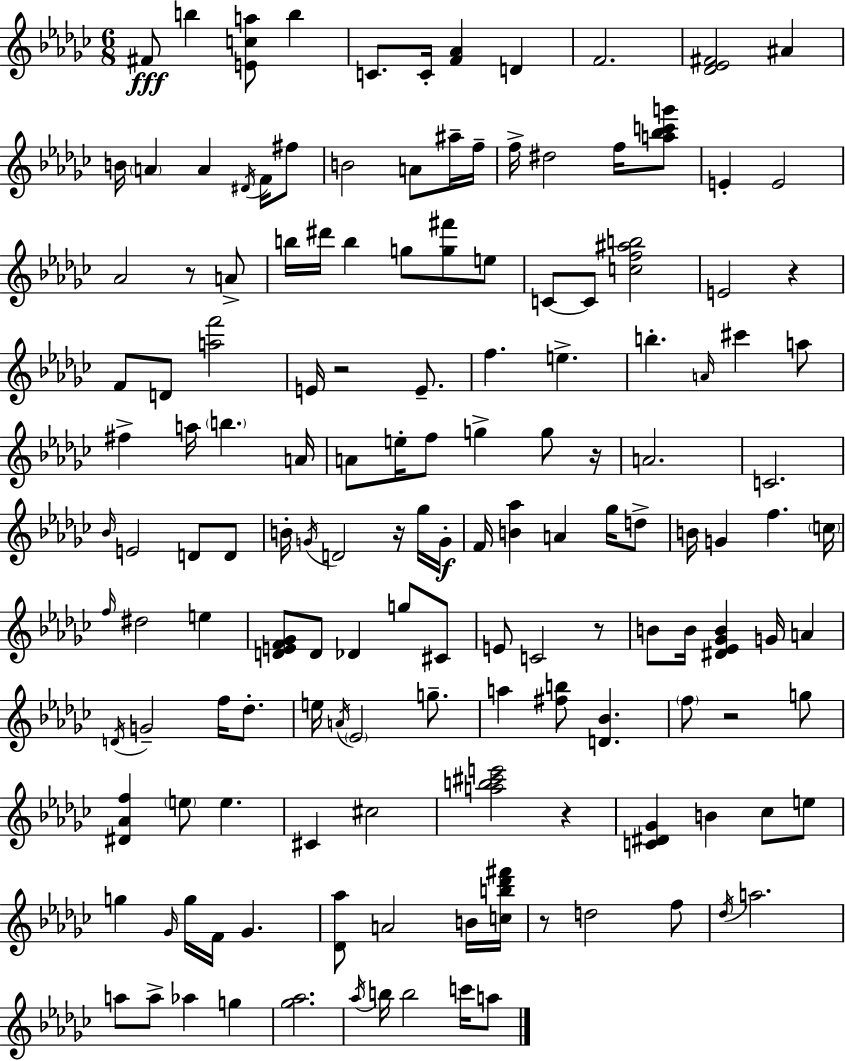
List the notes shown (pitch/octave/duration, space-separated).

F#4/e B5/q [E4,C5,A5]/e B5/q C4/e. C4/s [F4,Ab4]/q D4/q F4/h. [Db4,Eb4,F#4]/h A#4/q B4/s A4/q A4/q {D#4/s} F4/s F#5/e B4/h A4/e A#5/s F5/s F5/s D#5/h F5/s [A5,Bb5,C6,G6]/e E4/q E4/h Ab4/h R/e A4/e B5/s D#6/s B5/q G5/e [G5,F#6]/e E5/e C4/e C4/e [C5,F5,A#5,B5]/h E4/h R/q F4/e D4/e [A5,F6]/h E4/s R/h E4/e. F5/q. E5/q. B5/q. {A4/s} C#6/q A5/e F#5/q A5/s B5/q. A4/s A4/e E5/s F5/e G5/q G5/e R/s A4/h. C4/h. {Bb4/s} E4/h D4/e D4/e B4/s {G4/s} D4/h R/s Gb5/s G4/s F4/s [B4,Ab5]/q A4/q Gb5/s D5/e B4/s G4/q F5/q. C5/s {F5/s} D#5/h E5/q [D4,E4,F4,Gb4]/e D4/e Db4/q G5/e C#4/e E4/e C4/h R/e B4/e B4/s [D#4,Eb4,Gb4,B4]/q G4/s A4/q {D4/s} G4/h F5/s Db5/e. E5/s {A4/s} Eb4/h G5/e. A5/q [F#5,B5]/e [D4,Bb4]/q. F5/e R/h G5/e [D#4,Ab4,F5]/q E5/e E5/q. C#4/q C#5/h [A5,B5,C#6,E6]/h R/q [C4,D#4,Gb4]/q B4/q Cb5/e E5/e G5/q {Gb4/s} G5/s F4/s Gb4/q. [Db4,Ab5]/e A4/h B4/s [C5,B5,Db6,F#6]/s R/e D5/h F5/e {Db5/s} A5/h. A5/e A5/e Ab5/q G5/q [Gb5,Ab5]/h. {Ab5/s} B5/s B5/h C6/s A5/e